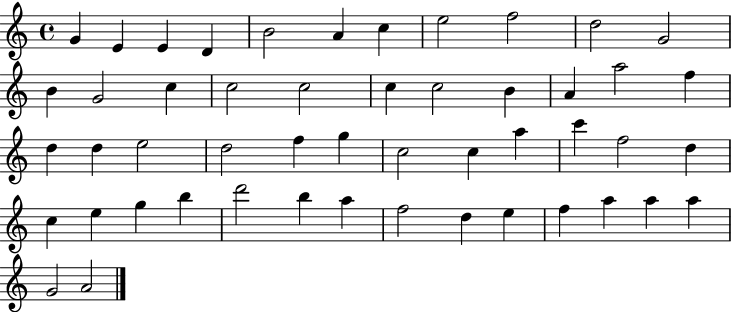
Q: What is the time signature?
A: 4/4